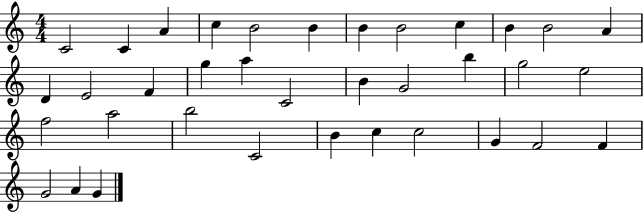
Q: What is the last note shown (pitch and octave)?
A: G4